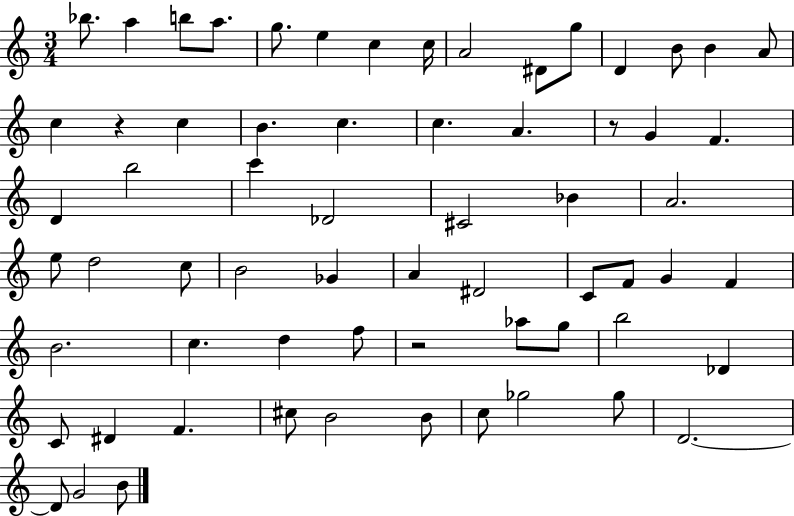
{
  \clef treble
  \numericTimeSignature
  \time 3/4
  \key c \major
  bes''8. a''4 b''8 a''8. | g''8. e''4 c''4 c''16 | a'2 dis'8 g''8 | d'4 b'8 b'4 a'8 | \break c''4 r4 c''4 | b'4. c''4. | c''4. a'4. | r8 g'4 f'4. | \break d'4 b''2 | c'''4 des'2 | cis'2 bes'4 | a'2. | \break e''8 d''2 c''8 | b'2 ges'4 | a'4 dis'2 | c'8 f'8 g'4 f'4 | \break b'2. | c''4. d''4 f''8 | r2 aes''8 g''8 | b''2 des'4 | \break c'8 dis'4 f'4. | cis''8 b'2 b'8 | c''8 ges''2 ges''8 | d'2.~ | \break d'8 g'2 b'8 | \bar "|."
}